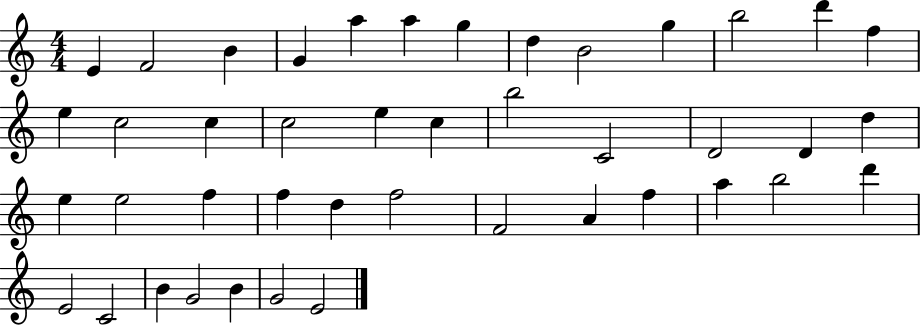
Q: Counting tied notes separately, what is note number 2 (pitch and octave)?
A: F4